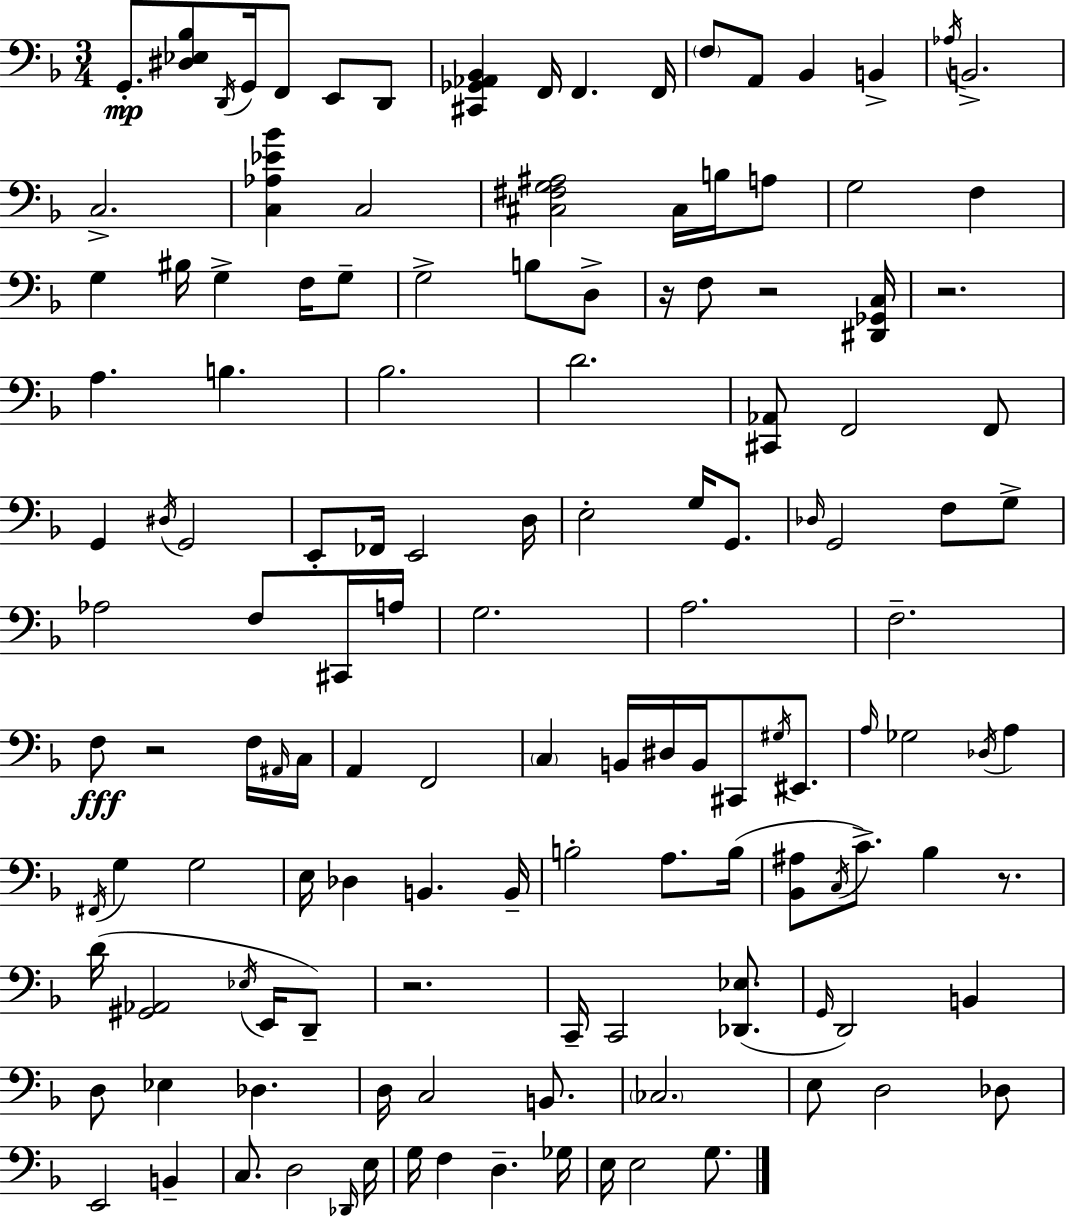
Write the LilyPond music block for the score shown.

{
  \clef bass
  \numericTimeSignature
  \time 3/4
  \key d \minor
  g,8.-.\mp <dis ees bes>8 \acciaccatura { d,16 } g,16 f,8 e,8 d,8 | <cis, ges, aes, bes,>4 f,16 f,4. f,16 | \parenthesize f8 a,8 bes,4 b,4-> | \acciaccatura { aes16 } b,2.-> | \break c2.-> | <c aes ees' bes'>4 c2 | <cis fis g ais>2 cis16 b16 a8 | g2 f4 | \break g4 bis16 g4-> f16 g8-- | g2-> b8 d8-> | r16 f8 r2 <dis, ges, c>16 | r2. | \break a4. b4. | bes2. | d'2. | <cis, aes,>8 f,2 f,8 | \break g,4 \acciaccatura { dis16 } g,2 | e,8-. fes,16 e,2 d16 | e2-. g16 g,8. | \grace { des16 } g,2 f8 g8-> | \break aes2 f8 cis,16 a16 | g2. | a2. | f2.-- | \break f8\fff r2 f16 \grace { ais,16 } c16 | a,4 f,2 | \parenthesize c4 b,16 dis16 b,16 cis,8 \acciaccatura { gis16 } eis,8. | \grace { a16 } ges2 \acciaccatura { des16 } a4 | \break \acciaccatura { fis,16 } g4 g2 | e16 des4 b,4. b,16-- | b2-. a8. b16( | <bes, ais>8 \acciaccatura { c16 } c'8.->) bes4 r8. | \break d'16( <gis, aes,>2 \acciaccatura { ees16 } e,16 d,8--) | r2. | c,16-- c,2 <des, ees>8.( | \grace { g,16 } d,2) b,4 | \break d8 ees4 des4. | d16 c2 b,8. | \parenthesize ces2. | e8 d2 des8 | \break e,2 b,4-- | c8. d2 \grace { des,16 } e16 | g16 f4 d4.-- ges16 | e16 e2 g8. | \break \bar "|."
}